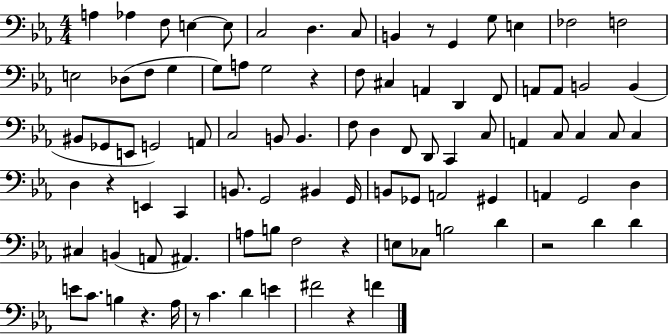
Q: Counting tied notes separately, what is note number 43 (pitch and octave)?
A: C2